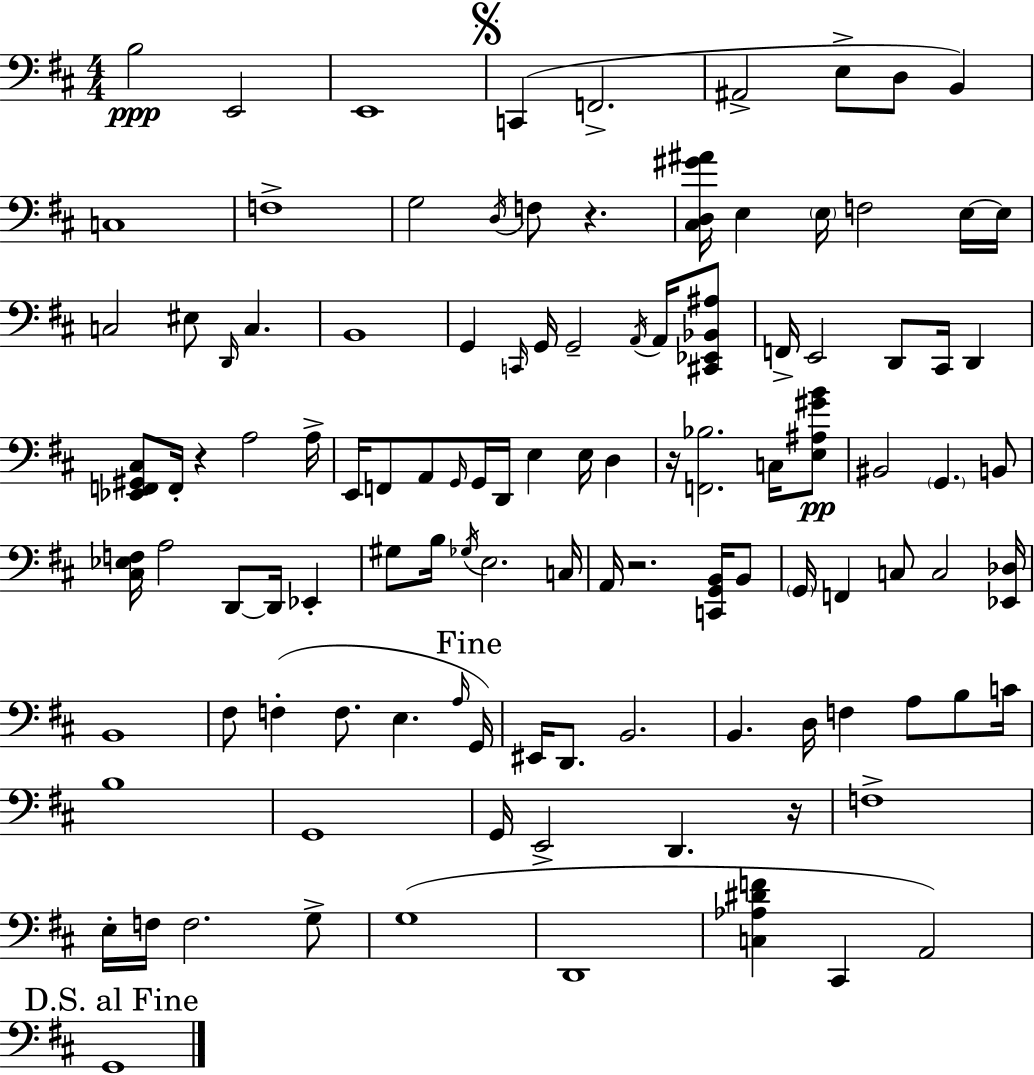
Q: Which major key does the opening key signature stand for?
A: D major